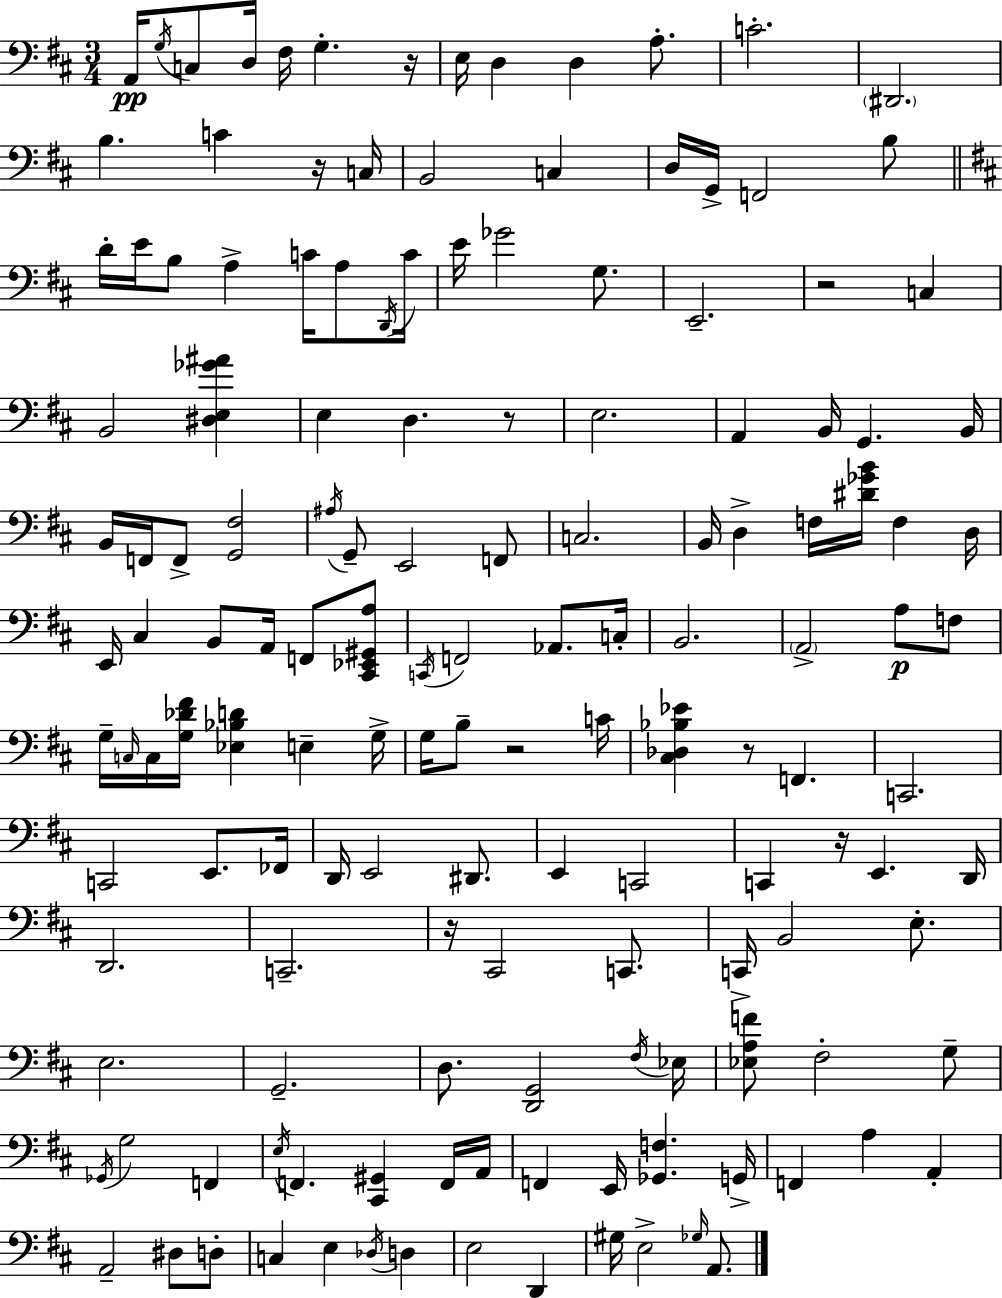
A2/s {G3/s} C3/e D3/s F#3/s G3/q. R/s E3/s D3/q D3/q A3/e. C4/h. D#2/h. B3/q. C4/q R/s C3/s B2/h C3/q D3/s G2/s F2/h B3/e D4/s E4/s B3/e A3/q C4/s A3/e {D2/s} C4/s E4/s Gb4/h G3/e. E2/h. R/h C3/q B2/h [D#3,E3,Gb4,A#4]/q E3/q D3/q. R/e E3/h. A2/q B2/s G2/q. B2/s B2/s F2/s F2/e [G2,F#3]/h {A#3/s} G2/e E2/h F2/e C3/h. B2/s D3/q F3/s [D#4,Gb4,B4]/s F3/q D3/s E2/s C#3/q B2/e A2/s F2/e [C#2,Eb2,G#2,A3]/e {C2/s} F2/h Ab2/e. C3/s B2/h. A2/h A3/e F3/e G3/s {C3/s} C3/s [G3,Db4,F#4]/s [Eb3,Bb3,D4]/q E3/q G3/s G3/s B3/e R/h C4/s [C#3,Db3,Bb3,Eb4]/q R/e F2/q. C2/h. C2/h E2/e. Fb2/s D2/s E2/h D#2/e. E2/q C2/h C2/q R/s E2/q. D2/s D2/h. C2/h. R/s C#2/h C2/e. C2/s B2/h E3/e. E3/h. G2/h. D3/e. [D2,G2]/h {F#3/s} Eb3/s [Eb3,A3,F4]/e F#3/h G3/e {Gb2/s} G3/h F2/q {E3/s} F2/q. [C#2,G#2]/q F2/s A2/s F2/q E2/s [Gb2,F3]/q. G2/s F2/q A3/q A2/q A2/h D#3/e D3/e C3/q E3/q {Db3/s} D3/q E3/h D2/q G#3/s E3/h {Gb3/s} A2/e.